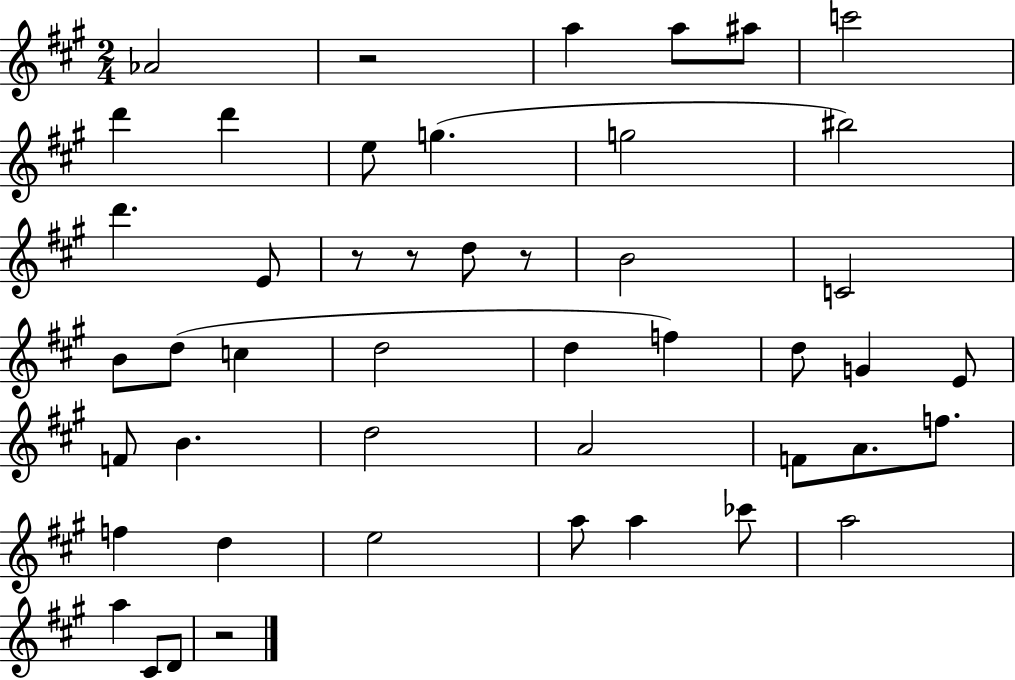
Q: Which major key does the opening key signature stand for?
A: A major